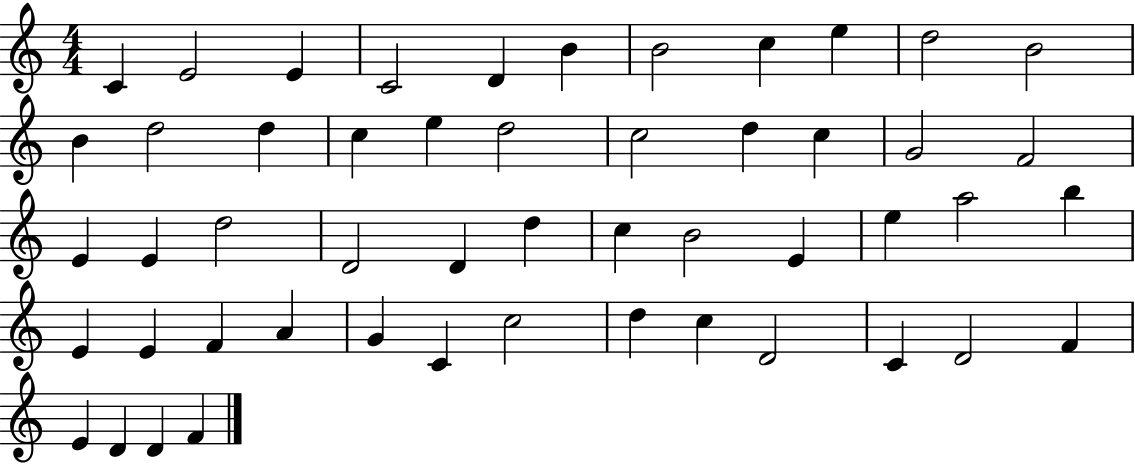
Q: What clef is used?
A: treble